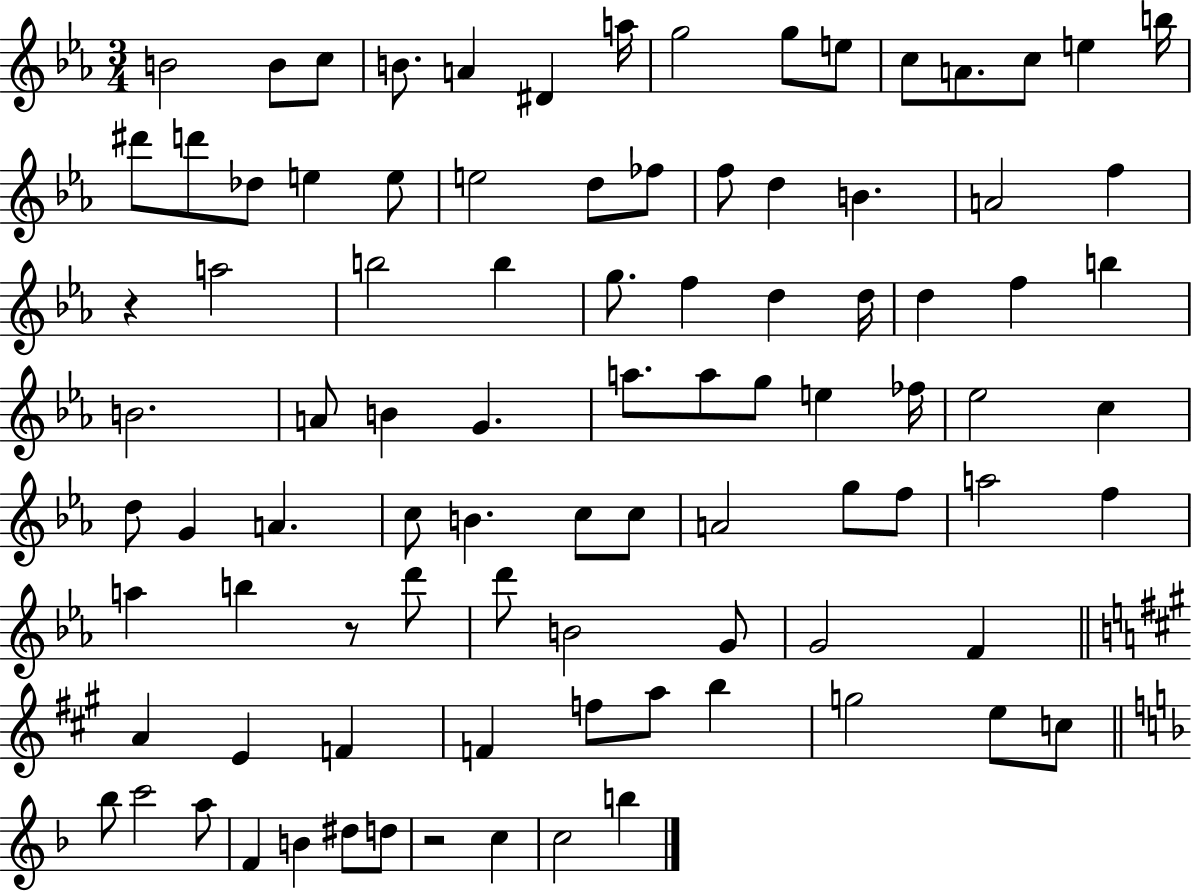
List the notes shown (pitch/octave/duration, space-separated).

B4/h B4/e C5/e B4/e. A4/q D#4/q A5/s G5/h G5/e E5/e C5/e A4/e. C5/e E5/q B5/s D#6/e D6/e Db5/e E5/q E5/e E5/h D5/e Fb5/e F5/e D5/q B4/q. A4/h F5/q R/q A5/h B5/h B5/q G5/e. F5/q D5/q D5/s D5/q F5/q B5/q B4/h. A4/e B4/q G4/q. A5/e. A5/e G5/e E5/q Fb5/s Eb5/h C5/q D5/e G4/q A4/q. C5/e B4/q. C5/e C5/e A4/h G5/e F5/e A5/h F5/q A5/q B5/q R/e D6/e D6/e B4/h G4/e G4/h F4/q A4/q E4/q F4/q F4/q F5/e A5/e B5/q G5/h E5/e C5/e Bb5/e C6/h A5/e F4/q B4/q D#5/e D5/e R/h C5/q C5/h B5/q